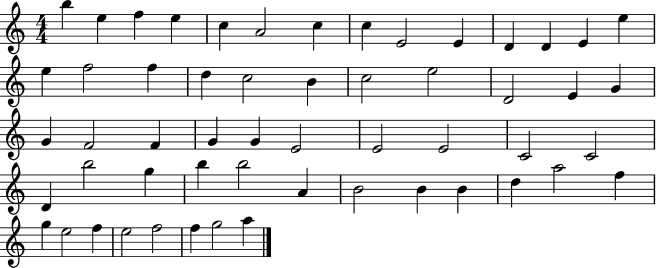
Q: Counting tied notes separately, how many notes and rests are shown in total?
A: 55